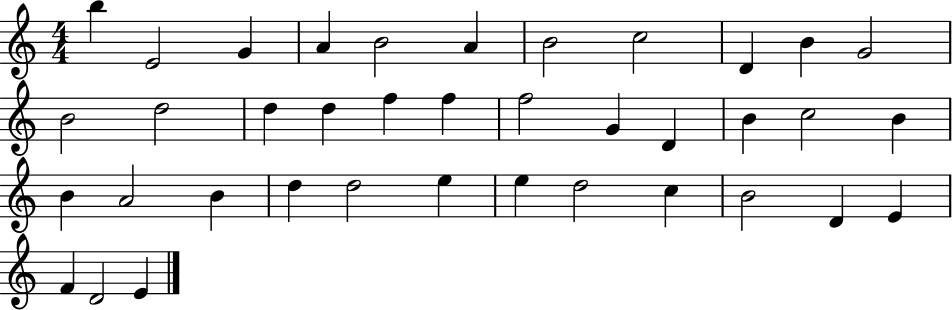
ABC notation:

X:1
T:
M:4/4
L:1/8
K:C
b2 E4 G2 | A2 B4 A2 | B4 c4 | D2 B2 G4 |
B4 d4 | d2 d2 f2 f2 | f4 G2 D2 | B2 c4 B2 |
B2 A4 B2 | d2 d4 e2 | e2 d4 c2 | B4 D2 E2 |
F2 D4 E2 |]